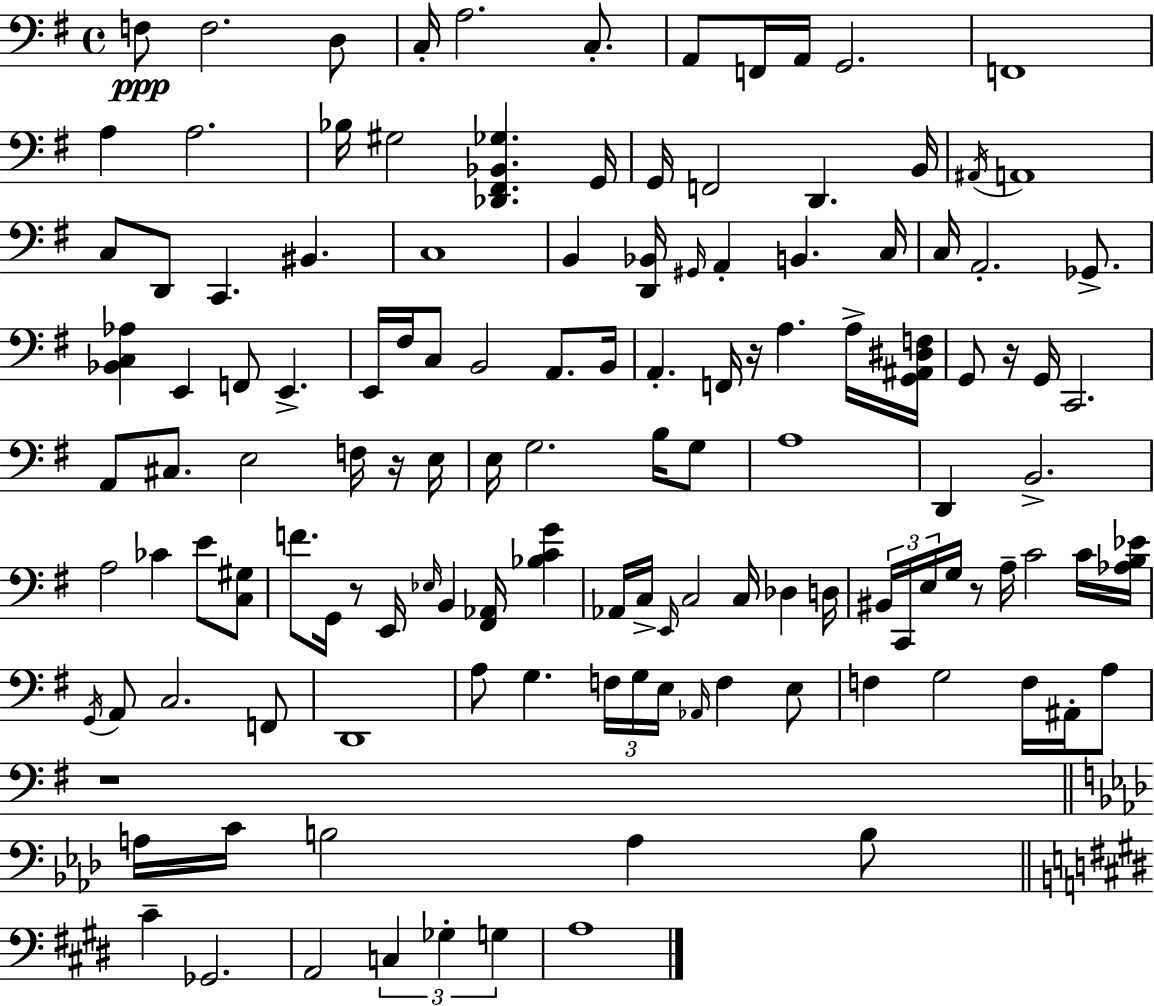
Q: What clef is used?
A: bass